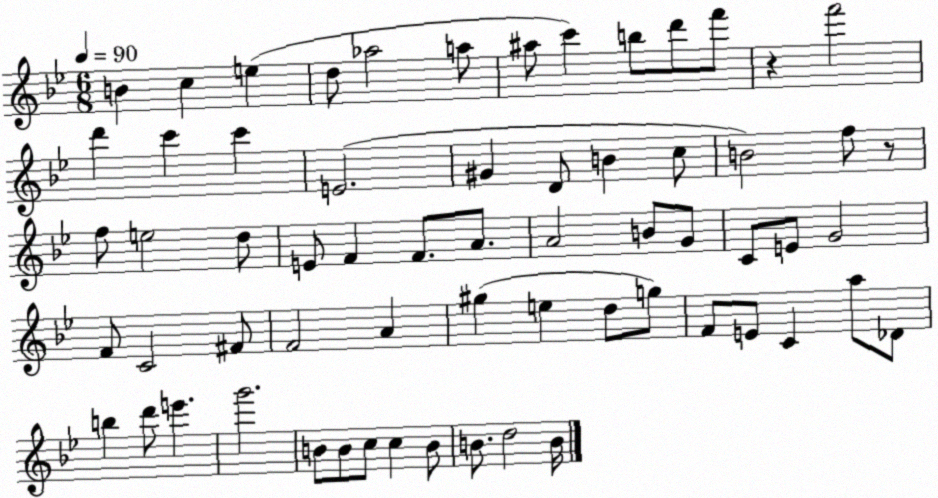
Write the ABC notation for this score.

X:1
T:
M:6/8
L:1/8
Q:1/4=90
K:Bb
=B2 c2 (=e2 | d _a4 =a | ^a c'2) =b d' f' | z2 f'4 |
d'2 c'2 c'2 | (=E6 | ^G2 D =B2 c | =B4) f z |
f =e4 d | =E F2 F3/2 A3/2 | A4 =B G | C =E G4 |
F C4 ^F | F4 A2 | (^g2 =e2 d =g) | F =E C2 a _D |
=b2 d' =e'3 | g'6 | =B =B c c2 =B | =B3/2 d4 =B/2 |]